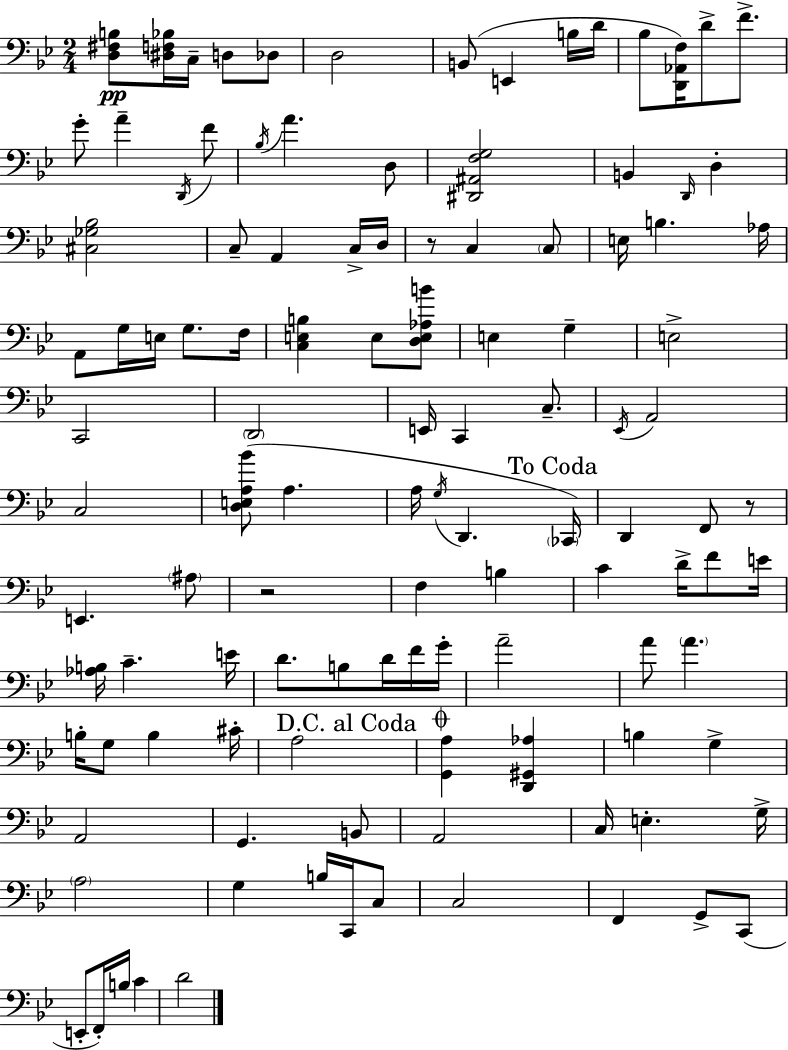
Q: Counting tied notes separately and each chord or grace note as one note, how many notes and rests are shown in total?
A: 114